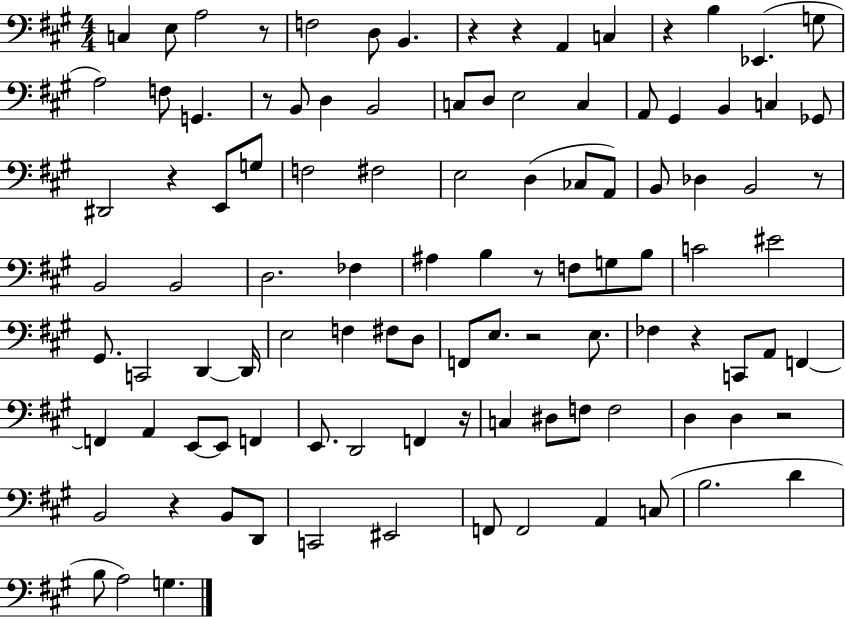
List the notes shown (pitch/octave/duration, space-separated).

C3/q E3/e A3/h R/e F3/h D3/e B2/q. R/q R/q A2/q C3/q R/q B3/q Eb2/q. G3/e A3/h F3/e G2/q. R/e B2/e D3/q B2/h C3/e D3/e E3/h C3/q A2/e G#2/q B2/q C3/q Gb2/e D#2/h R/q E2/e G3/e F3/h F#3/h E3/h D3/q Cb3/e A2/e B2/e Db3/q B2/h R/e B2/h B2/h D3/h. Fb3/q A#3/q B3/q R/e F3/e G3/e B3/e C4/h E#4/h G#2/e. C2/h D2/q D2/s E3/h F3/q F#3/e D3/e F2/e E3/e. R/h E3/e. Fb3/q R/q C2/e A2/e F2/q F2/q A2/q E2/e E2/e F2/q E2/e. D2/h F2/q R/s C3/q D#3/e F3/e F3/h D3/q D3/q R/h B2/h R/q B2/e D2/e C2/h E#2/h F2/e F2/h A2/q C3/e B3/h. D4/q B3/e A3/h G3/q.